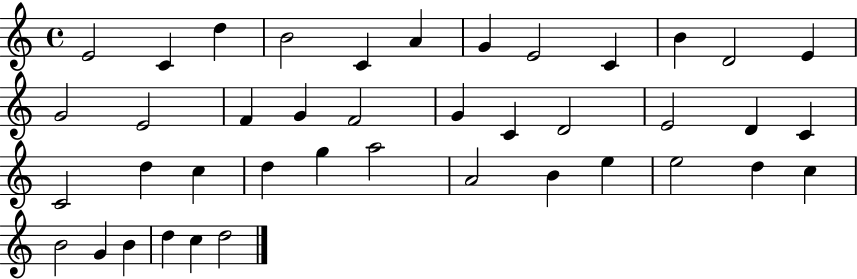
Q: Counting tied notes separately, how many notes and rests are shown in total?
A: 41